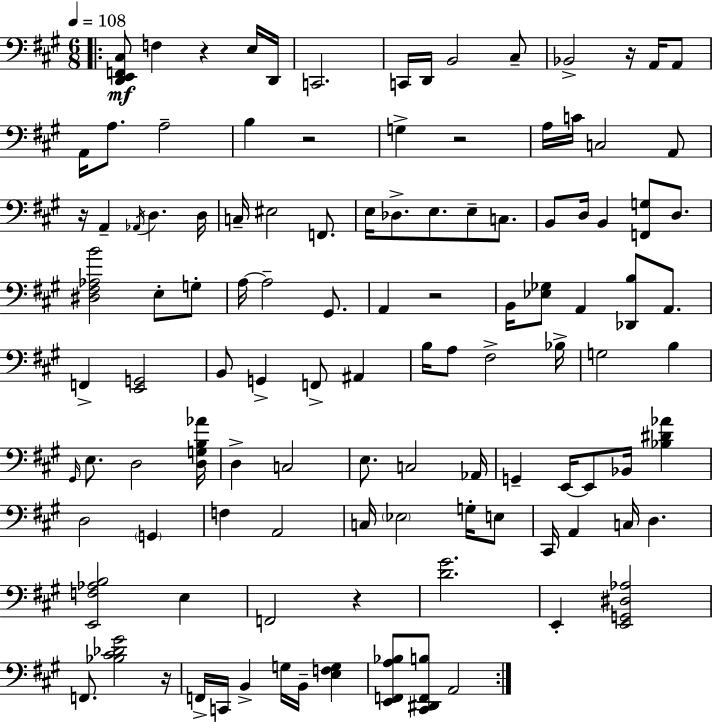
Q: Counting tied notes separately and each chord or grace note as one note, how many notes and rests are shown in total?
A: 113